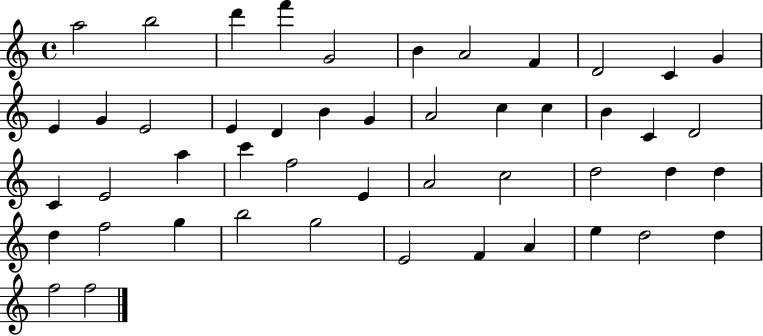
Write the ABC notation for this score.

X:1
T:
M:C
L:1/8
K:C
a4 b4 | d'2 f'2 G4 | B2 A4 F2 | D4 C2 G2 |
E2 G2 E4 | E2 D2 B2 G2 | A4 c2 c2 | B2 C2 D4 |
C2 E4 a2 | c'2 f4 E2 | A4 c4 | d4 d2 d2 |
d2 f4 g2 | b4 g4 | E4 F2 A2 | e2 d4 d2 |
f4 f4 |]